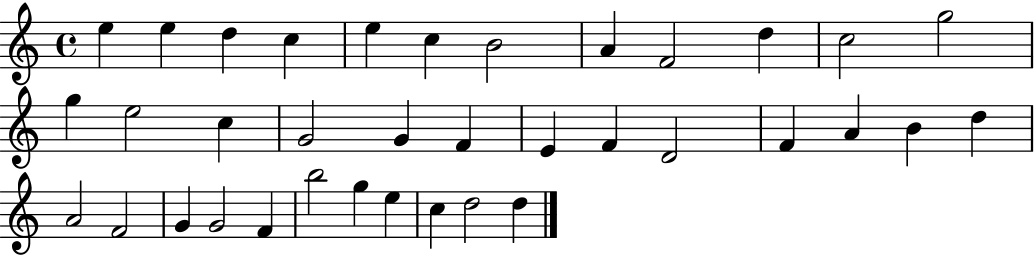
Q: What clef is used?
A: treble